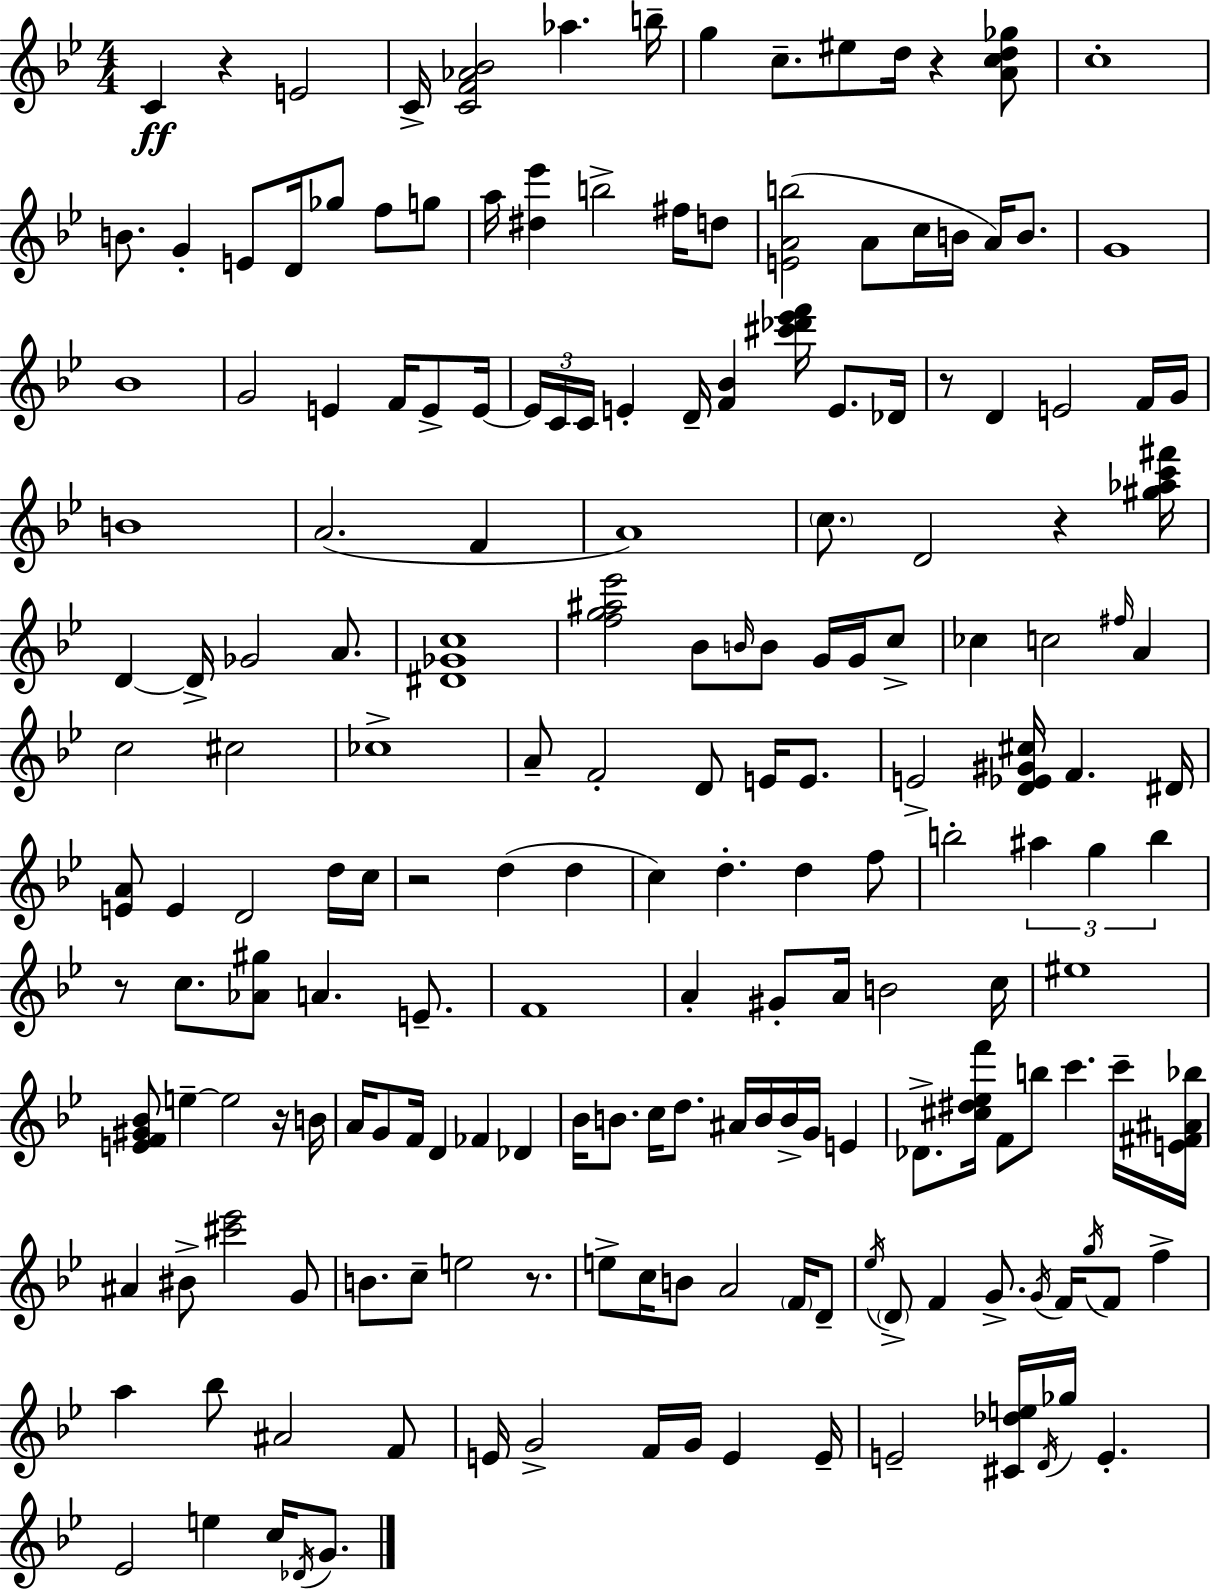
C4/q R/q E4/h C4/s [C4,F4,Ab4,Bb4]/h Ab5/q. B5/s G5/q C5/e. E#5/e D5/s R/q [A4,C5,D5,Gb5]/e C5/w B4/e. G4/q E4/e D4/s Gb5/e F5/e G5/e A5/s [D#5,Eb6]/q B5/h F#5/s D5/e [E4,A4,B5]/h A4/e C5/s B4/s A4/s B4/e. G4/w Bb4/w G4/h E4/q F4/s E4/e E4/s 3(E4/s C4/s C4/s) E4/q D4/s [F4,Bb4]/q [C#6,Db6,Eb6,F6]/s E4/e. Db4/s R/e D4/q E4/h F4/s G4/s B4/w A4/h. F4/q A4/w C5/e. D4/h R/q [G#5,Ab5,C6,F#6]/s D4/q D4/s Gb4/h A4/e. [D#4,Gb4,C5]/w [F5,G5,A#5,Eb6]/h Bb4/e {B4/s} B4/e G4/s G4/s C5/e Cb5/q C5/h {F#5/s} A4/q C5/h C#5/h Cb5/w A4/e F4/h D4/e E4/s E4/e. E4/h [D4,Eb4,G#4,C#5]/s F4/q. D#4/s [E4,A4]/e E4/q D4/h D5/s C5/s R/h D5/q D5/q C5/q D5/q. D5/q F5/e B5/h 3(A#5/q G5/q B5/q) R/e C5/e. [Ab4,G#5]/e A4/q. E4/e. F4/w A4/q G#4/e A4/s B4/h C5/s E#5/w [E4,F4,G#4,Bb4]/e E5/q E5/h R/s B4/s A4/s G4/e F4/s D4/q Fb4/q Db4/q Bb4/s B4/e. C5/s D5/e. A#4/s B4/s B4/s G4/s E4/q Db4/e. [C#5,D#5,Eb5,F6]/s F4/e B5/e C6/q. C6/s [E4,F#4,A#4,Bb5]/s A#4/q B#4/e [C#6,Eb6]/h G4/e B4/e. C5/e E5/h R/e. E5/e C5/s B4/e A4/h F4/s D4/e {Eb5/s} D4/e F4/q G4/e. {G4/s} F4/s {G5/s} F4/e F5/q A5/q Bb5/e A#4/h F4/e E4/s G4/h F4/s G4/s E4/q E4/s E4/h [C#4,Db5,E5]/s {D4/s} Gb5/s E4/q. Eb4/h E5/q C5/s {Db4/s} G4/e.